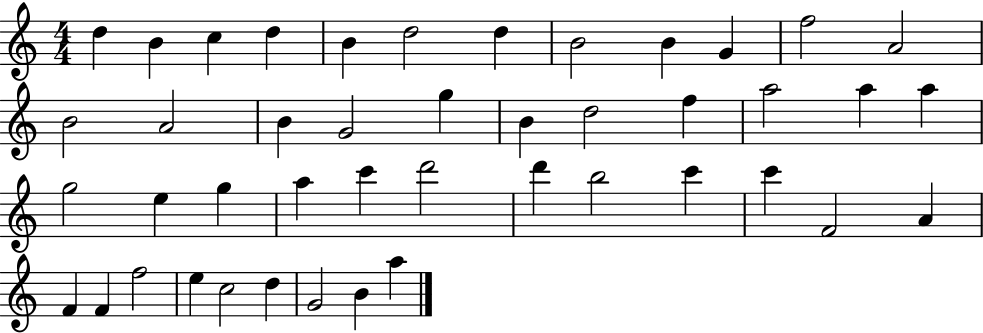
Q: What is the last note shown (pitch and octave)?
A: A5